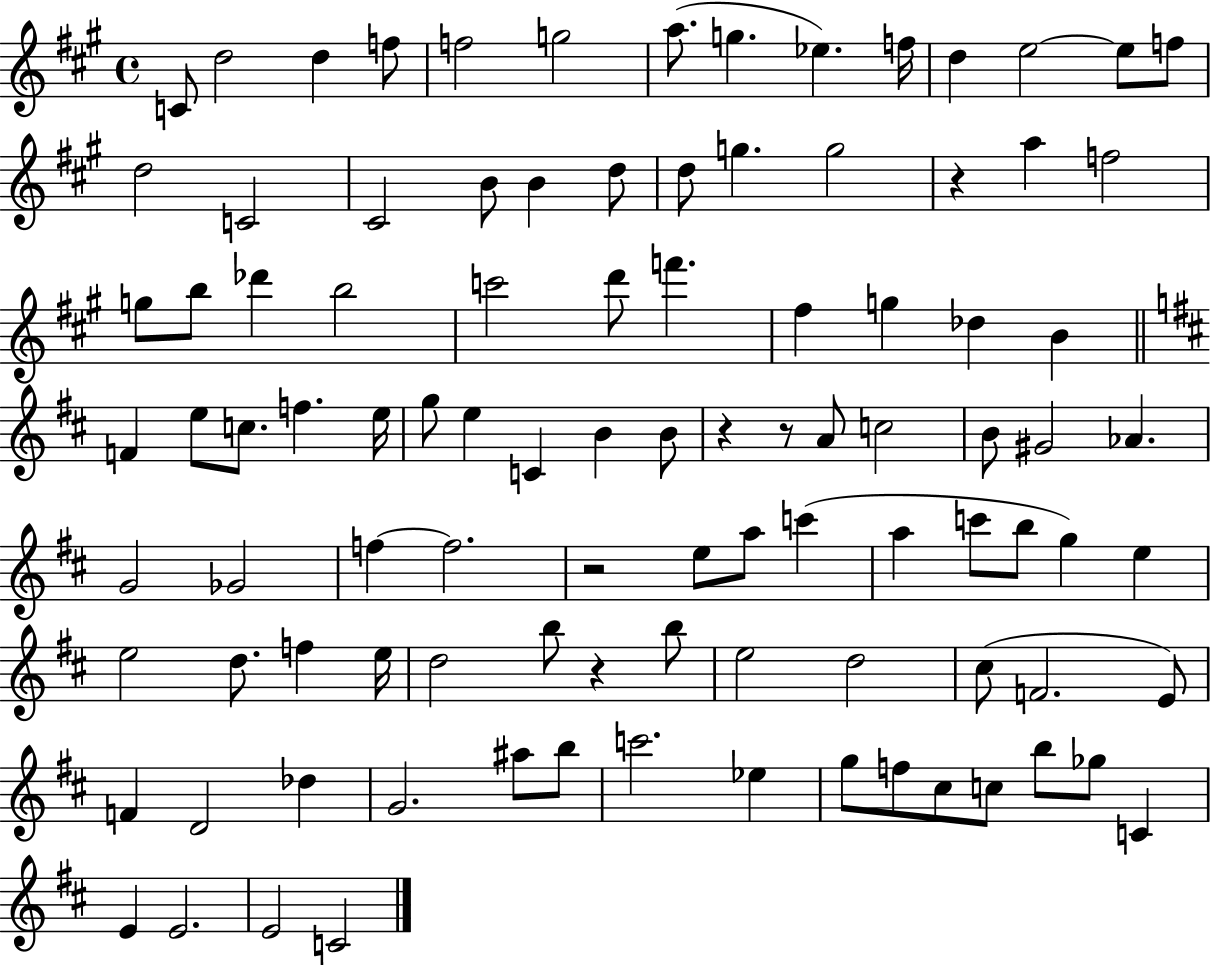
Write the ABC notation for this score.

X:1
T:
M:C
L:1/8
K:A
=C d4 d2 =f | =f4 =g4 | (a3/2 =g3 _e3) =f/2 | d2 e4- e =f |
d4 =C4 | C4 B B2 d | d =g3 =g4 | z2 a2 =f4 |
=g b _d'2 b4 | =c'4 d' =f'3 | f2 =g2 _d2 B2 ||
K:D
=F2 e =c3/2 =f3 e/2 | g e2 =C2 B2 B | z2 z A =c4 | B ^G4 _A3 |
G4 _G4 | =f2- =f6 | z4 e a (=c'2 | a2 =c' b g2) e2 |
e4 d3/2 =f2 e/2 | d4 b z2 b | e4 d4 | (c =F6 E) |
=F2 D4 _d2 | G6 ^a b | =c'6 _e2 | g =f c =c b _g =C2 |
E2 E6 | E4 =C4 |]